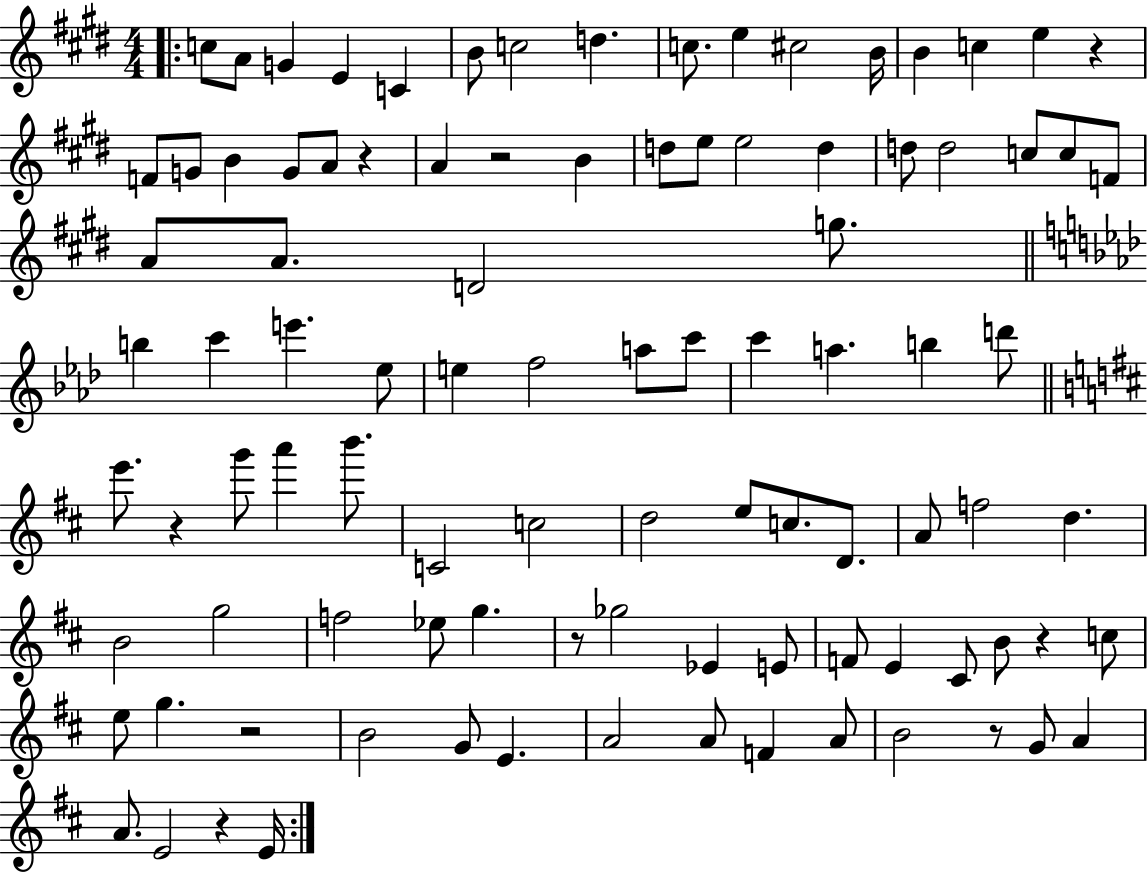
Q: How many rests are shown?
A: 9